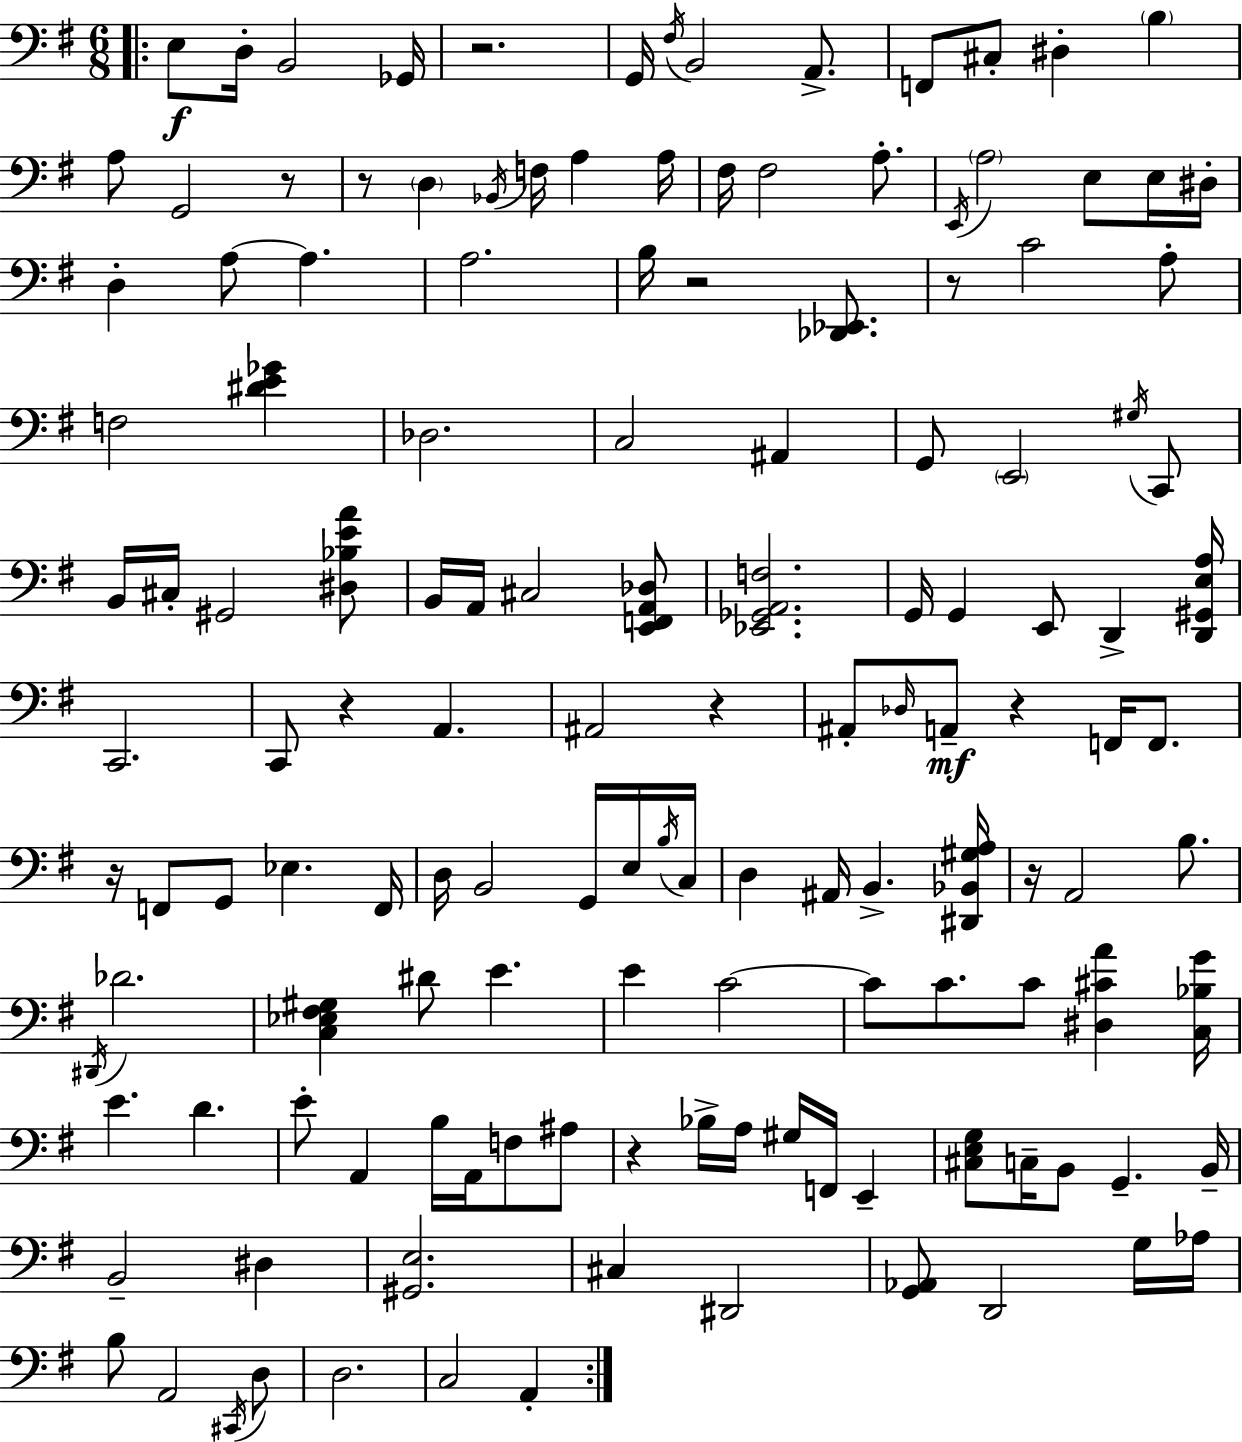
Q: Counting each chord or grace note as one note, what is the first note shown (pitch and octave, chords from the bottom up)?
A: E3